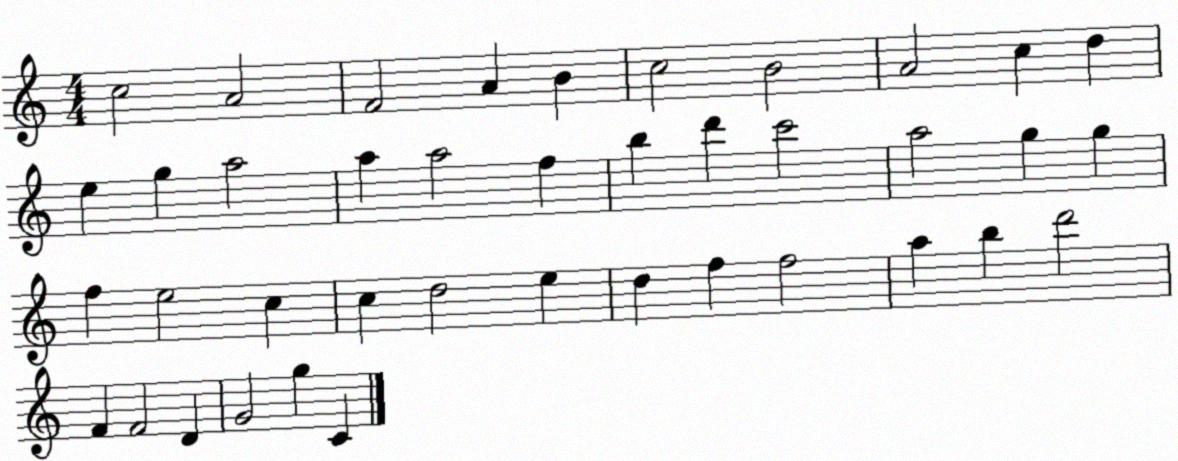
X:1
T:
M:4/4
L:1/8
K:C
c4 A4 | F4 A2 B2 | c4 B4 | A4 c2 d2 |
e2 g2 a4 | a2 a4 f2 | b2 d'2 c'4 | a4 g2 g2 |
f2 e4 c2 | c2 d4 e2 | d2 f2 f4 | a2 b2 d'4 |
F2 F4 D2 | G4 g2 C2 |]